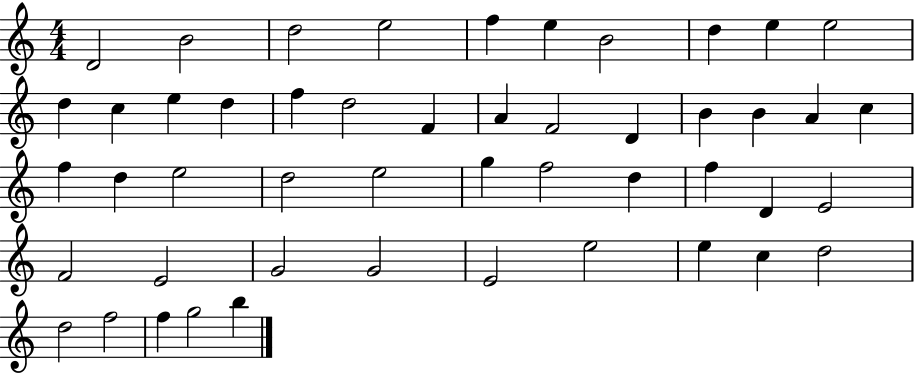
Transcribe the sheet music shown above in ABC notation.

X:1
T:
M:4/4
L:1/8
K:C
D4 B4 | d4 e4 | f2 e2 B4 | d2 e2 e4 |
d2 c2 e2 d2 | f2 d4 F2 | A2 F4 D2 | B2 B2 A2 c2 |
f2 d2 e4 | d4 e4 | g2 f4 d2 | f2 D2 E4 |
F4 E4 | G4 G4 | E4 e4 | e2 c2 d4 |
d4 f4 | f2 g4 b2 |]